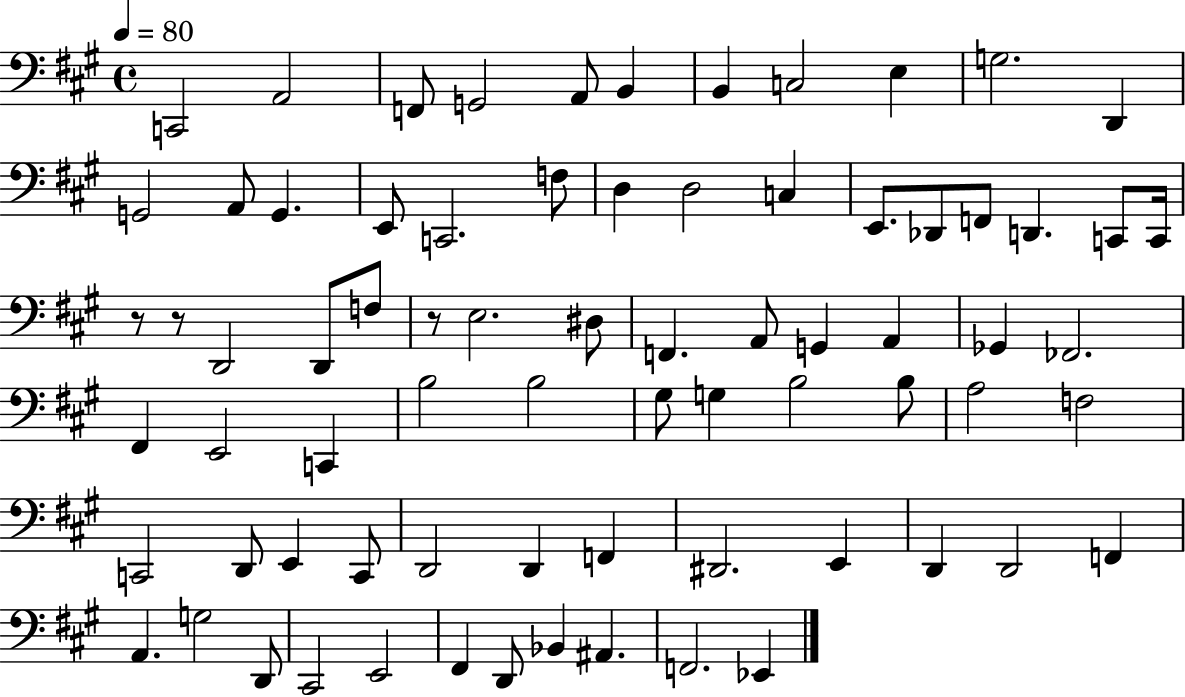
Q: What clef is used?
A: bass